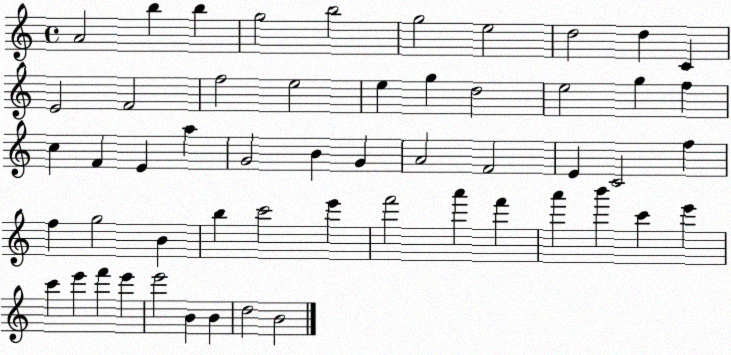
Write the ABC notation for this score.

X:1
T:
M:C
L:1/8
K:C
A4 b2 b2 | g4 b4 | g4 e4 | d4 d2 C2 |
E4 F4 | f4 e4 | e2 g2 d4 | e4 g2 f2 |
c2 F2 E2 a2 | G4 B2 G2 | A4 F4 | E2 C4 f2 |
f2 g4 B2 | b2 c'4 e'2 | f'4 a'2 f'2 | a'2 b'2 c'2 e'2 |
c'2 e'2 f'2 e'2 | e'4 B2 B2 | d4 B4 |]